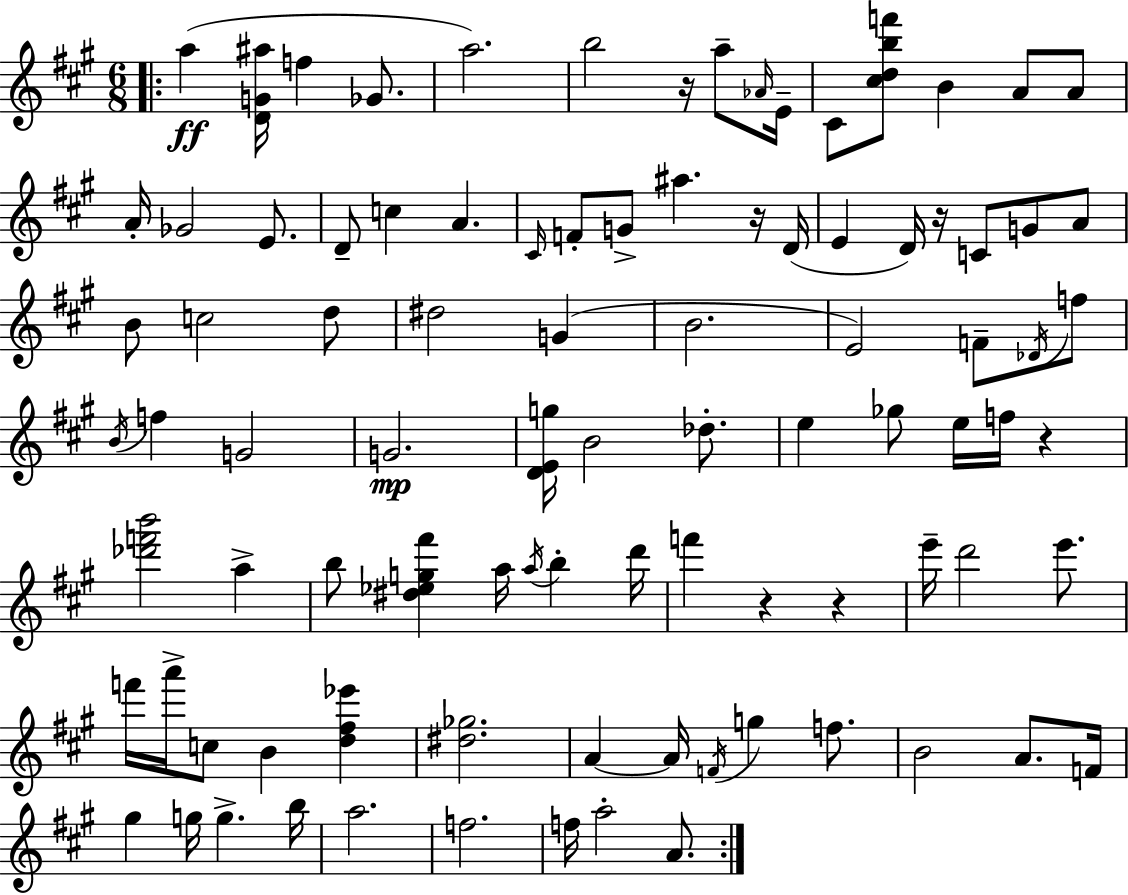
{
  \clef treble
  \numericTimeSignature
  \time 6/8
  \key a \major
  \repeat volta 2 { \bar ".|:" a''4(\ff <d' g' ais''>16 f''4 ges'8. | a''2.) | b''2 r16 a''8-- \grace { aes'16 } e'16-- | cis'8 <cis'' d'' b'' f'''>8 b'4 a'8 a'8 | \break a'16-. ges'2 e'8. | d'8-- c''4 a'4. | \grace { cis'16 } f'8-. g'8-> ais''4. r16 d'16( | e'4 d'16) r16 c'8 g'8 a'8 | \break b'8 c''2 d''8 | dis''2 g'4( | b'2. | e'2) f'8-- \acciaccatura { des'16 } f''8 | \break \acciaccatura { b'16 } f''4 g'2 | g'2.\mp | <d' e' g''>16 b'2 des''8.-. | e''4 ges''8 e''16 f''16 r4 | \break <des''' f''' b'''>2 a''4-> | b''8 <dis'' ees'' g'' fis'''>4 a''16 \acciaccatura { a''16 } b''4-. d'''16 | f'''4 r4 r4 | e'''16-- d'''2 e'''8. | \break f'''16 a'''16-> c''8 b'4 <d'' fis'' ees'''>4 | <dis'' ges''>2. | a'4~ a'16 \acciaccatura { f'16 } g''4 f''8. | b'2 a'8. f'16 | \break gis''4 g''16 g''4.-> b''16 | a''2. | f''2. | f''16 a''2-. a'8. | \break }
}